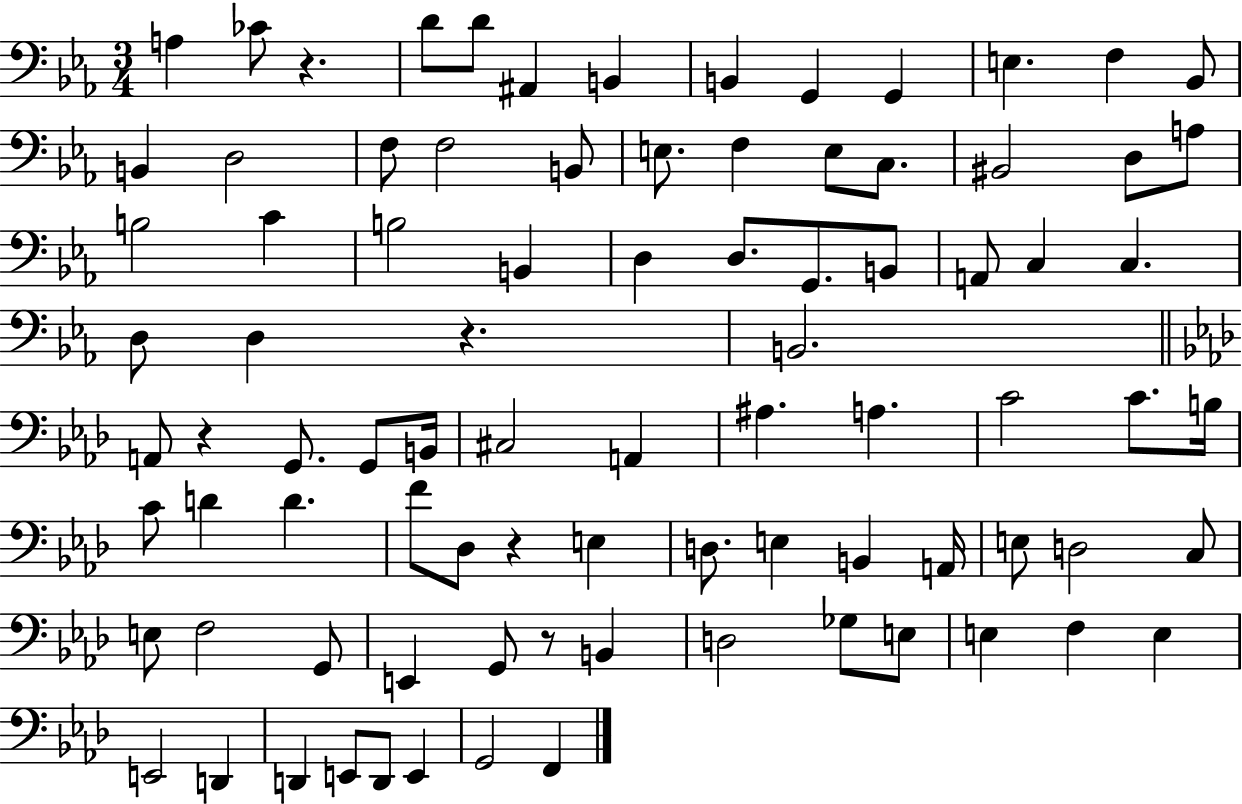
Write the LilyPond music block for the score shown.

{
  \clef bass
  \numericTimeSignature
  \time 3/4
  \key ees \major
  a4 ces'8 r4. | d'8 d'8 ais,4 b,4 | b,4 g,4 g,4 | e4. f4 bes,8 | \break b,4 d2 | f8 f2 b,8 | e8. f4 e8 c8. | bis,2 d8 a8 | \break b2 c'4 | b2 b,4 | d4 d8. g,8. b,8 | a,8 c4 c4. | \break d8 d4 r4. | b,2. | \bar "||" \break \key f \minor a,8 r4 g,8. g,8 b,16 | cis2 a,4 | ais4. a4. | c'2 c'8. b16 | \break c'8 d'4 d'4. | f'8 des8 r4 e4 | d8. e4 b,4 a,16 | e8 d2 c8 | \break e8 f2 g,8 | e,4 g,8 r8 b,4 | d2 ges8 e8 | e4 f4 e4 | \break e,2 d,4 | d,4 e,8 d,8 e,4 | g,2 f,4 | \bar "|."
}